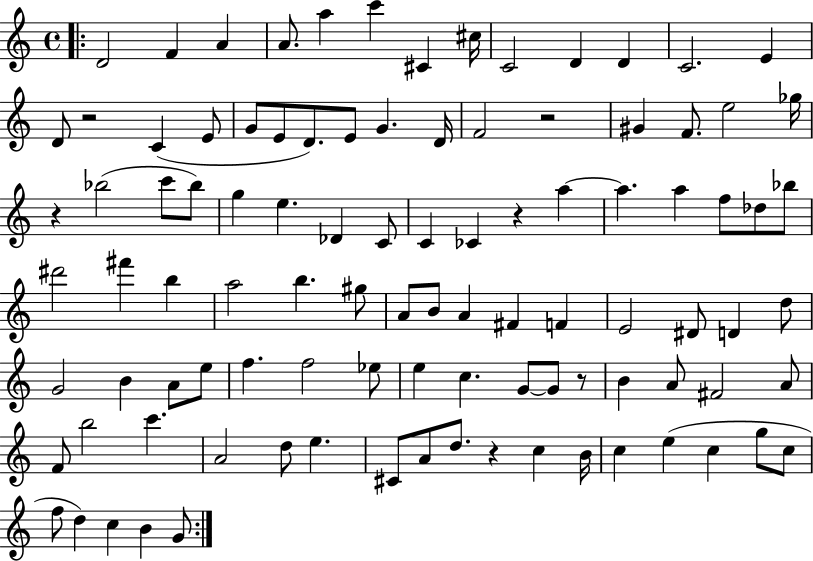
{
  \clef treble
  \time 4/4
  \defaultTimeSignature
  \key c \major
  \repeat volta 2 { \bar ".|:" d'2 f'4 a'4 | a'8. a''4 c'''4 cis'4 cis''16 | c'2 d'4 d'4 | c'2. e'4 | \break d'8 r2 c'4( e'8 | g'8 e'8 d'8.) e'8 g'4. d'16 | f'2 r2 | gis'4 f'8. e''2 ges''16 | \break r4 bes''2( c'''8 bes''8) | g''4 e''4. des'4 c'8 | c'4 ces'4 r4 a''4~ | a''4. a''4 f''8 des''8 bes''8 | \break dis'''2 fis'''4 b''4 | a''2 b''4. gis''8 | a'8 b'8 a'4 fis'4 f'4 | e'2 dis'8 d'4 d''8 | \break g'2 b'4 a'8 e''8 | f''4. f''2 ees''8 | e''4 c''4. g'8~ g'8 r8 | b'4 a'8 fis'2 a'8 | \break f'8 b''2 c'''4. | a'2 d''8 e''4. | cis'8 a'8 d''8. r4 c''4 b'16 | c''4 e''4( c''4 g''8 c''8 | \break f''8 d''4) c''4 b'4 g'8 | }
}